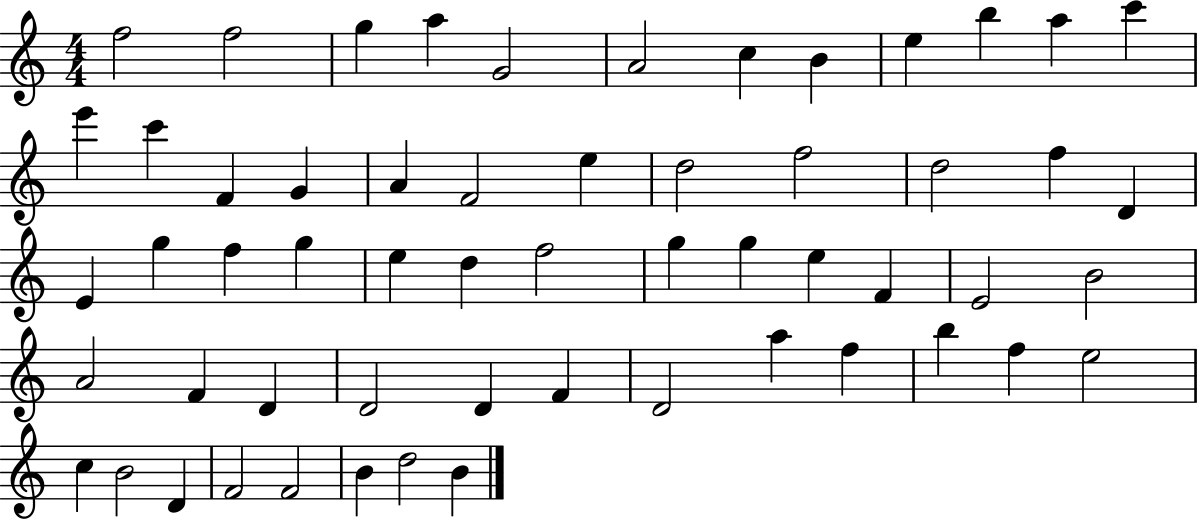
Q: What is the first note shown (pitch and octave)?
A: F5